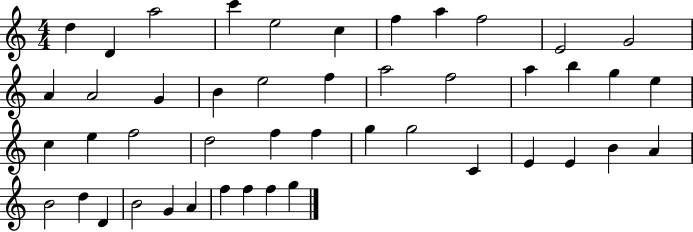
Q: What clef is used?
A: treble